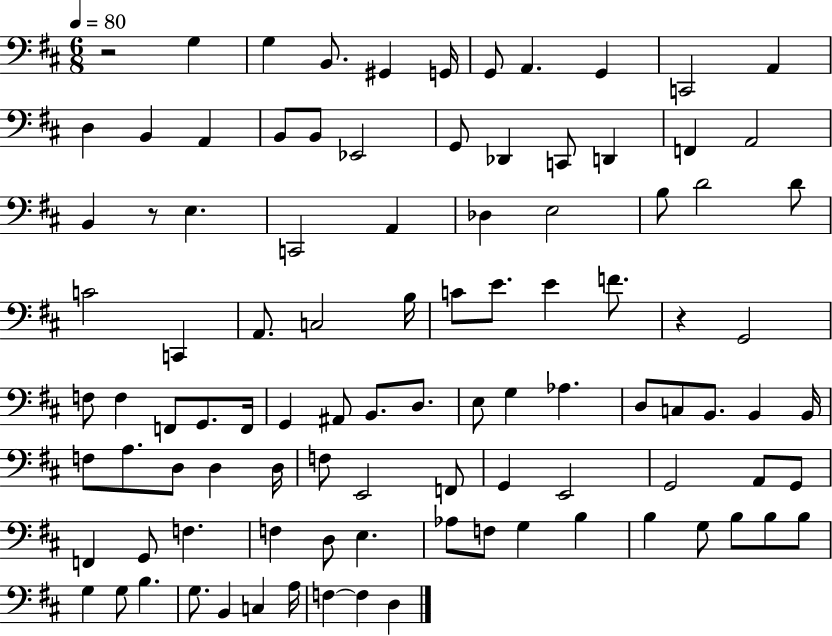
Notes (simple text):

R/h G3/q G3/q B2/e. G#2/q G2/s G2/e A2/q. G2/q C2/h A2/q D3/q B2/q A2/q B2/e B2/e Eb2/h G2/e Db2/q C2/e D2/q F2/q A2/h B2/q R/e E3/q. C2/h A2/q Db3/q E3/h B3/e D4/h D4/e C4/h C2/q A2/e. C3/h B3/s C4/e E4/e. E4/q F4/e. R/q G2/h F3/e F3/q F2/e G2/e. F2/s G2/q A#2/e B2/e. D3/e. E3/e G3/q Ab3/q. D3/e C3/e B2/e. B2/q B2/s F3/e A3/e. D3/e D3/q D3/s F3/e E2/h F2/e G2/q E2/h G2/h A2/e G2/e F2/q G2/e F3/q. F3/q D3/e E3/q. Ab3/e F3/e G3/q B3/q B3/q G3/e B3/e B3/e B3/e G3/q G3/e B3/q. G3/e. B2/q C3/q A3/s F3/q F3/q D3/q